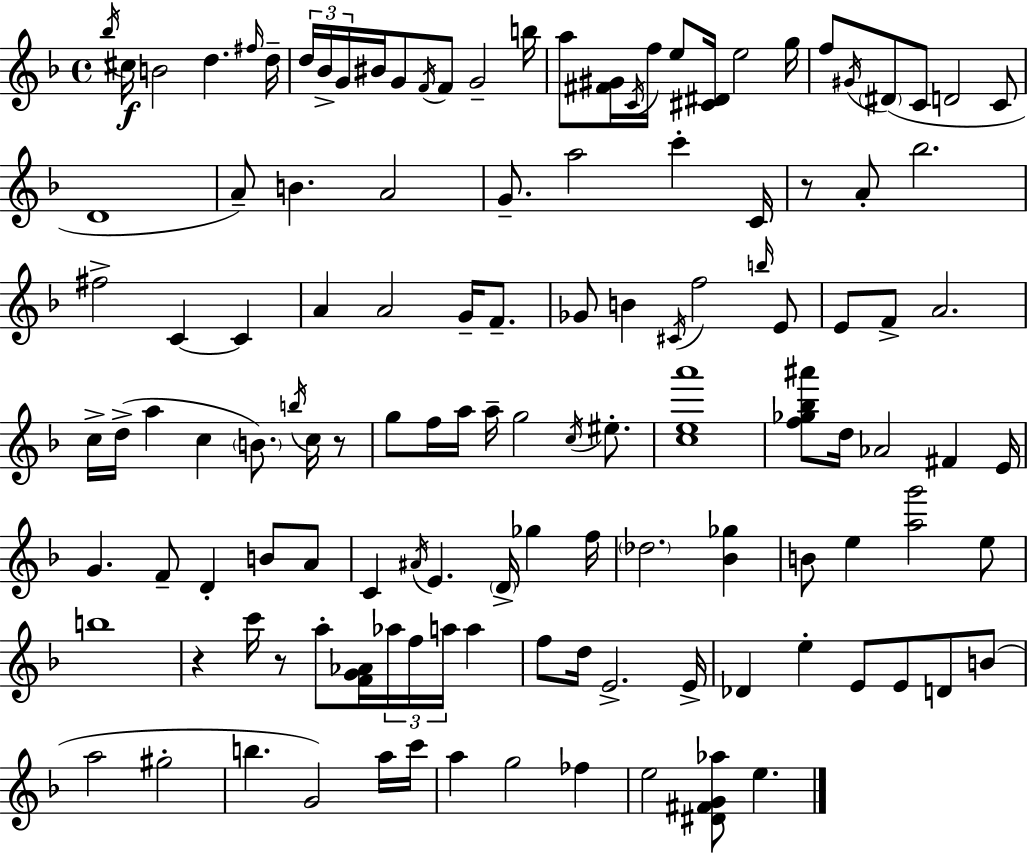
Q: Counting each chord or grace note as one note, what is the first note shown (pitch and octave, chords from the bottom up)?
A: Bb5